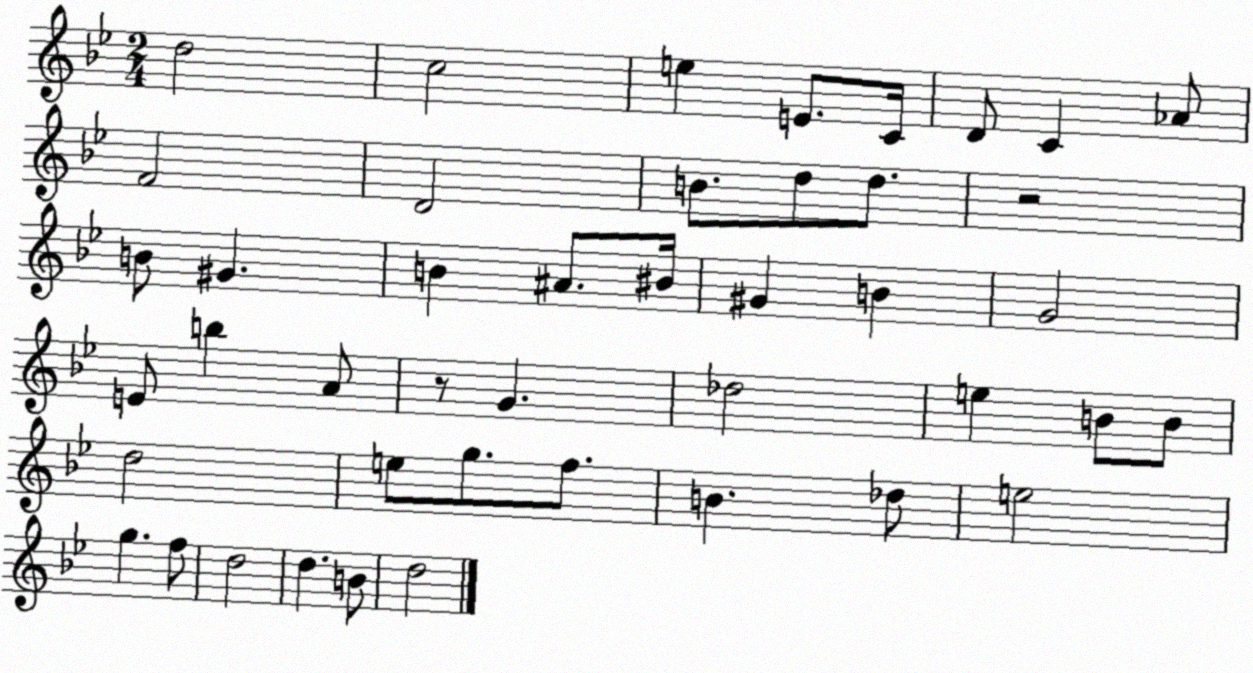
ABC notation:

X:1
T:
M:2/4
L:1/8
K:Bb
d4 | c4 | =e2 =E3/2 C/2 | D C2 _A |
F4 | D4 | =B3/2 d d3/2 | z4 |
=B ^G3 | =B2 ^A3/2 ^B/2 | ^G2 =B2 | G4 |
=E =b2 A | z G3 | _d4 | =e2 =B =B |
d4 | =e g3/2 f3/2 | =B3 _d | =e4 |
g3 f | d4 | d3 =B | d4 |]